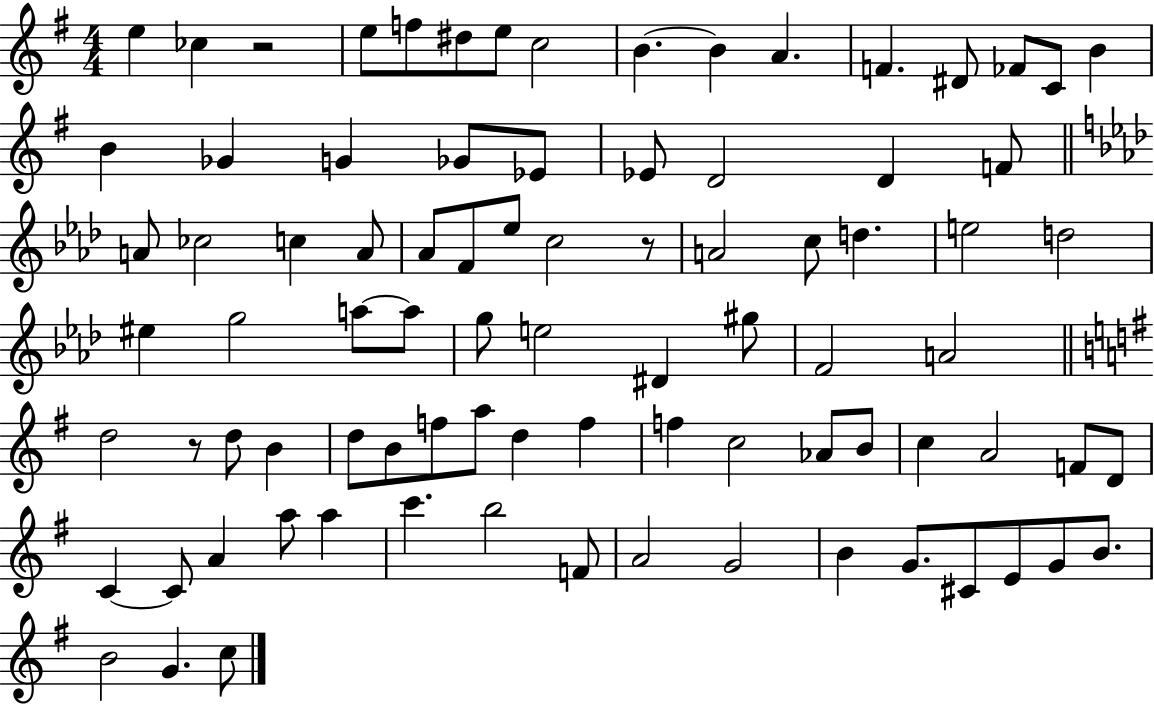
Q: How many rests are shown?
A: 3